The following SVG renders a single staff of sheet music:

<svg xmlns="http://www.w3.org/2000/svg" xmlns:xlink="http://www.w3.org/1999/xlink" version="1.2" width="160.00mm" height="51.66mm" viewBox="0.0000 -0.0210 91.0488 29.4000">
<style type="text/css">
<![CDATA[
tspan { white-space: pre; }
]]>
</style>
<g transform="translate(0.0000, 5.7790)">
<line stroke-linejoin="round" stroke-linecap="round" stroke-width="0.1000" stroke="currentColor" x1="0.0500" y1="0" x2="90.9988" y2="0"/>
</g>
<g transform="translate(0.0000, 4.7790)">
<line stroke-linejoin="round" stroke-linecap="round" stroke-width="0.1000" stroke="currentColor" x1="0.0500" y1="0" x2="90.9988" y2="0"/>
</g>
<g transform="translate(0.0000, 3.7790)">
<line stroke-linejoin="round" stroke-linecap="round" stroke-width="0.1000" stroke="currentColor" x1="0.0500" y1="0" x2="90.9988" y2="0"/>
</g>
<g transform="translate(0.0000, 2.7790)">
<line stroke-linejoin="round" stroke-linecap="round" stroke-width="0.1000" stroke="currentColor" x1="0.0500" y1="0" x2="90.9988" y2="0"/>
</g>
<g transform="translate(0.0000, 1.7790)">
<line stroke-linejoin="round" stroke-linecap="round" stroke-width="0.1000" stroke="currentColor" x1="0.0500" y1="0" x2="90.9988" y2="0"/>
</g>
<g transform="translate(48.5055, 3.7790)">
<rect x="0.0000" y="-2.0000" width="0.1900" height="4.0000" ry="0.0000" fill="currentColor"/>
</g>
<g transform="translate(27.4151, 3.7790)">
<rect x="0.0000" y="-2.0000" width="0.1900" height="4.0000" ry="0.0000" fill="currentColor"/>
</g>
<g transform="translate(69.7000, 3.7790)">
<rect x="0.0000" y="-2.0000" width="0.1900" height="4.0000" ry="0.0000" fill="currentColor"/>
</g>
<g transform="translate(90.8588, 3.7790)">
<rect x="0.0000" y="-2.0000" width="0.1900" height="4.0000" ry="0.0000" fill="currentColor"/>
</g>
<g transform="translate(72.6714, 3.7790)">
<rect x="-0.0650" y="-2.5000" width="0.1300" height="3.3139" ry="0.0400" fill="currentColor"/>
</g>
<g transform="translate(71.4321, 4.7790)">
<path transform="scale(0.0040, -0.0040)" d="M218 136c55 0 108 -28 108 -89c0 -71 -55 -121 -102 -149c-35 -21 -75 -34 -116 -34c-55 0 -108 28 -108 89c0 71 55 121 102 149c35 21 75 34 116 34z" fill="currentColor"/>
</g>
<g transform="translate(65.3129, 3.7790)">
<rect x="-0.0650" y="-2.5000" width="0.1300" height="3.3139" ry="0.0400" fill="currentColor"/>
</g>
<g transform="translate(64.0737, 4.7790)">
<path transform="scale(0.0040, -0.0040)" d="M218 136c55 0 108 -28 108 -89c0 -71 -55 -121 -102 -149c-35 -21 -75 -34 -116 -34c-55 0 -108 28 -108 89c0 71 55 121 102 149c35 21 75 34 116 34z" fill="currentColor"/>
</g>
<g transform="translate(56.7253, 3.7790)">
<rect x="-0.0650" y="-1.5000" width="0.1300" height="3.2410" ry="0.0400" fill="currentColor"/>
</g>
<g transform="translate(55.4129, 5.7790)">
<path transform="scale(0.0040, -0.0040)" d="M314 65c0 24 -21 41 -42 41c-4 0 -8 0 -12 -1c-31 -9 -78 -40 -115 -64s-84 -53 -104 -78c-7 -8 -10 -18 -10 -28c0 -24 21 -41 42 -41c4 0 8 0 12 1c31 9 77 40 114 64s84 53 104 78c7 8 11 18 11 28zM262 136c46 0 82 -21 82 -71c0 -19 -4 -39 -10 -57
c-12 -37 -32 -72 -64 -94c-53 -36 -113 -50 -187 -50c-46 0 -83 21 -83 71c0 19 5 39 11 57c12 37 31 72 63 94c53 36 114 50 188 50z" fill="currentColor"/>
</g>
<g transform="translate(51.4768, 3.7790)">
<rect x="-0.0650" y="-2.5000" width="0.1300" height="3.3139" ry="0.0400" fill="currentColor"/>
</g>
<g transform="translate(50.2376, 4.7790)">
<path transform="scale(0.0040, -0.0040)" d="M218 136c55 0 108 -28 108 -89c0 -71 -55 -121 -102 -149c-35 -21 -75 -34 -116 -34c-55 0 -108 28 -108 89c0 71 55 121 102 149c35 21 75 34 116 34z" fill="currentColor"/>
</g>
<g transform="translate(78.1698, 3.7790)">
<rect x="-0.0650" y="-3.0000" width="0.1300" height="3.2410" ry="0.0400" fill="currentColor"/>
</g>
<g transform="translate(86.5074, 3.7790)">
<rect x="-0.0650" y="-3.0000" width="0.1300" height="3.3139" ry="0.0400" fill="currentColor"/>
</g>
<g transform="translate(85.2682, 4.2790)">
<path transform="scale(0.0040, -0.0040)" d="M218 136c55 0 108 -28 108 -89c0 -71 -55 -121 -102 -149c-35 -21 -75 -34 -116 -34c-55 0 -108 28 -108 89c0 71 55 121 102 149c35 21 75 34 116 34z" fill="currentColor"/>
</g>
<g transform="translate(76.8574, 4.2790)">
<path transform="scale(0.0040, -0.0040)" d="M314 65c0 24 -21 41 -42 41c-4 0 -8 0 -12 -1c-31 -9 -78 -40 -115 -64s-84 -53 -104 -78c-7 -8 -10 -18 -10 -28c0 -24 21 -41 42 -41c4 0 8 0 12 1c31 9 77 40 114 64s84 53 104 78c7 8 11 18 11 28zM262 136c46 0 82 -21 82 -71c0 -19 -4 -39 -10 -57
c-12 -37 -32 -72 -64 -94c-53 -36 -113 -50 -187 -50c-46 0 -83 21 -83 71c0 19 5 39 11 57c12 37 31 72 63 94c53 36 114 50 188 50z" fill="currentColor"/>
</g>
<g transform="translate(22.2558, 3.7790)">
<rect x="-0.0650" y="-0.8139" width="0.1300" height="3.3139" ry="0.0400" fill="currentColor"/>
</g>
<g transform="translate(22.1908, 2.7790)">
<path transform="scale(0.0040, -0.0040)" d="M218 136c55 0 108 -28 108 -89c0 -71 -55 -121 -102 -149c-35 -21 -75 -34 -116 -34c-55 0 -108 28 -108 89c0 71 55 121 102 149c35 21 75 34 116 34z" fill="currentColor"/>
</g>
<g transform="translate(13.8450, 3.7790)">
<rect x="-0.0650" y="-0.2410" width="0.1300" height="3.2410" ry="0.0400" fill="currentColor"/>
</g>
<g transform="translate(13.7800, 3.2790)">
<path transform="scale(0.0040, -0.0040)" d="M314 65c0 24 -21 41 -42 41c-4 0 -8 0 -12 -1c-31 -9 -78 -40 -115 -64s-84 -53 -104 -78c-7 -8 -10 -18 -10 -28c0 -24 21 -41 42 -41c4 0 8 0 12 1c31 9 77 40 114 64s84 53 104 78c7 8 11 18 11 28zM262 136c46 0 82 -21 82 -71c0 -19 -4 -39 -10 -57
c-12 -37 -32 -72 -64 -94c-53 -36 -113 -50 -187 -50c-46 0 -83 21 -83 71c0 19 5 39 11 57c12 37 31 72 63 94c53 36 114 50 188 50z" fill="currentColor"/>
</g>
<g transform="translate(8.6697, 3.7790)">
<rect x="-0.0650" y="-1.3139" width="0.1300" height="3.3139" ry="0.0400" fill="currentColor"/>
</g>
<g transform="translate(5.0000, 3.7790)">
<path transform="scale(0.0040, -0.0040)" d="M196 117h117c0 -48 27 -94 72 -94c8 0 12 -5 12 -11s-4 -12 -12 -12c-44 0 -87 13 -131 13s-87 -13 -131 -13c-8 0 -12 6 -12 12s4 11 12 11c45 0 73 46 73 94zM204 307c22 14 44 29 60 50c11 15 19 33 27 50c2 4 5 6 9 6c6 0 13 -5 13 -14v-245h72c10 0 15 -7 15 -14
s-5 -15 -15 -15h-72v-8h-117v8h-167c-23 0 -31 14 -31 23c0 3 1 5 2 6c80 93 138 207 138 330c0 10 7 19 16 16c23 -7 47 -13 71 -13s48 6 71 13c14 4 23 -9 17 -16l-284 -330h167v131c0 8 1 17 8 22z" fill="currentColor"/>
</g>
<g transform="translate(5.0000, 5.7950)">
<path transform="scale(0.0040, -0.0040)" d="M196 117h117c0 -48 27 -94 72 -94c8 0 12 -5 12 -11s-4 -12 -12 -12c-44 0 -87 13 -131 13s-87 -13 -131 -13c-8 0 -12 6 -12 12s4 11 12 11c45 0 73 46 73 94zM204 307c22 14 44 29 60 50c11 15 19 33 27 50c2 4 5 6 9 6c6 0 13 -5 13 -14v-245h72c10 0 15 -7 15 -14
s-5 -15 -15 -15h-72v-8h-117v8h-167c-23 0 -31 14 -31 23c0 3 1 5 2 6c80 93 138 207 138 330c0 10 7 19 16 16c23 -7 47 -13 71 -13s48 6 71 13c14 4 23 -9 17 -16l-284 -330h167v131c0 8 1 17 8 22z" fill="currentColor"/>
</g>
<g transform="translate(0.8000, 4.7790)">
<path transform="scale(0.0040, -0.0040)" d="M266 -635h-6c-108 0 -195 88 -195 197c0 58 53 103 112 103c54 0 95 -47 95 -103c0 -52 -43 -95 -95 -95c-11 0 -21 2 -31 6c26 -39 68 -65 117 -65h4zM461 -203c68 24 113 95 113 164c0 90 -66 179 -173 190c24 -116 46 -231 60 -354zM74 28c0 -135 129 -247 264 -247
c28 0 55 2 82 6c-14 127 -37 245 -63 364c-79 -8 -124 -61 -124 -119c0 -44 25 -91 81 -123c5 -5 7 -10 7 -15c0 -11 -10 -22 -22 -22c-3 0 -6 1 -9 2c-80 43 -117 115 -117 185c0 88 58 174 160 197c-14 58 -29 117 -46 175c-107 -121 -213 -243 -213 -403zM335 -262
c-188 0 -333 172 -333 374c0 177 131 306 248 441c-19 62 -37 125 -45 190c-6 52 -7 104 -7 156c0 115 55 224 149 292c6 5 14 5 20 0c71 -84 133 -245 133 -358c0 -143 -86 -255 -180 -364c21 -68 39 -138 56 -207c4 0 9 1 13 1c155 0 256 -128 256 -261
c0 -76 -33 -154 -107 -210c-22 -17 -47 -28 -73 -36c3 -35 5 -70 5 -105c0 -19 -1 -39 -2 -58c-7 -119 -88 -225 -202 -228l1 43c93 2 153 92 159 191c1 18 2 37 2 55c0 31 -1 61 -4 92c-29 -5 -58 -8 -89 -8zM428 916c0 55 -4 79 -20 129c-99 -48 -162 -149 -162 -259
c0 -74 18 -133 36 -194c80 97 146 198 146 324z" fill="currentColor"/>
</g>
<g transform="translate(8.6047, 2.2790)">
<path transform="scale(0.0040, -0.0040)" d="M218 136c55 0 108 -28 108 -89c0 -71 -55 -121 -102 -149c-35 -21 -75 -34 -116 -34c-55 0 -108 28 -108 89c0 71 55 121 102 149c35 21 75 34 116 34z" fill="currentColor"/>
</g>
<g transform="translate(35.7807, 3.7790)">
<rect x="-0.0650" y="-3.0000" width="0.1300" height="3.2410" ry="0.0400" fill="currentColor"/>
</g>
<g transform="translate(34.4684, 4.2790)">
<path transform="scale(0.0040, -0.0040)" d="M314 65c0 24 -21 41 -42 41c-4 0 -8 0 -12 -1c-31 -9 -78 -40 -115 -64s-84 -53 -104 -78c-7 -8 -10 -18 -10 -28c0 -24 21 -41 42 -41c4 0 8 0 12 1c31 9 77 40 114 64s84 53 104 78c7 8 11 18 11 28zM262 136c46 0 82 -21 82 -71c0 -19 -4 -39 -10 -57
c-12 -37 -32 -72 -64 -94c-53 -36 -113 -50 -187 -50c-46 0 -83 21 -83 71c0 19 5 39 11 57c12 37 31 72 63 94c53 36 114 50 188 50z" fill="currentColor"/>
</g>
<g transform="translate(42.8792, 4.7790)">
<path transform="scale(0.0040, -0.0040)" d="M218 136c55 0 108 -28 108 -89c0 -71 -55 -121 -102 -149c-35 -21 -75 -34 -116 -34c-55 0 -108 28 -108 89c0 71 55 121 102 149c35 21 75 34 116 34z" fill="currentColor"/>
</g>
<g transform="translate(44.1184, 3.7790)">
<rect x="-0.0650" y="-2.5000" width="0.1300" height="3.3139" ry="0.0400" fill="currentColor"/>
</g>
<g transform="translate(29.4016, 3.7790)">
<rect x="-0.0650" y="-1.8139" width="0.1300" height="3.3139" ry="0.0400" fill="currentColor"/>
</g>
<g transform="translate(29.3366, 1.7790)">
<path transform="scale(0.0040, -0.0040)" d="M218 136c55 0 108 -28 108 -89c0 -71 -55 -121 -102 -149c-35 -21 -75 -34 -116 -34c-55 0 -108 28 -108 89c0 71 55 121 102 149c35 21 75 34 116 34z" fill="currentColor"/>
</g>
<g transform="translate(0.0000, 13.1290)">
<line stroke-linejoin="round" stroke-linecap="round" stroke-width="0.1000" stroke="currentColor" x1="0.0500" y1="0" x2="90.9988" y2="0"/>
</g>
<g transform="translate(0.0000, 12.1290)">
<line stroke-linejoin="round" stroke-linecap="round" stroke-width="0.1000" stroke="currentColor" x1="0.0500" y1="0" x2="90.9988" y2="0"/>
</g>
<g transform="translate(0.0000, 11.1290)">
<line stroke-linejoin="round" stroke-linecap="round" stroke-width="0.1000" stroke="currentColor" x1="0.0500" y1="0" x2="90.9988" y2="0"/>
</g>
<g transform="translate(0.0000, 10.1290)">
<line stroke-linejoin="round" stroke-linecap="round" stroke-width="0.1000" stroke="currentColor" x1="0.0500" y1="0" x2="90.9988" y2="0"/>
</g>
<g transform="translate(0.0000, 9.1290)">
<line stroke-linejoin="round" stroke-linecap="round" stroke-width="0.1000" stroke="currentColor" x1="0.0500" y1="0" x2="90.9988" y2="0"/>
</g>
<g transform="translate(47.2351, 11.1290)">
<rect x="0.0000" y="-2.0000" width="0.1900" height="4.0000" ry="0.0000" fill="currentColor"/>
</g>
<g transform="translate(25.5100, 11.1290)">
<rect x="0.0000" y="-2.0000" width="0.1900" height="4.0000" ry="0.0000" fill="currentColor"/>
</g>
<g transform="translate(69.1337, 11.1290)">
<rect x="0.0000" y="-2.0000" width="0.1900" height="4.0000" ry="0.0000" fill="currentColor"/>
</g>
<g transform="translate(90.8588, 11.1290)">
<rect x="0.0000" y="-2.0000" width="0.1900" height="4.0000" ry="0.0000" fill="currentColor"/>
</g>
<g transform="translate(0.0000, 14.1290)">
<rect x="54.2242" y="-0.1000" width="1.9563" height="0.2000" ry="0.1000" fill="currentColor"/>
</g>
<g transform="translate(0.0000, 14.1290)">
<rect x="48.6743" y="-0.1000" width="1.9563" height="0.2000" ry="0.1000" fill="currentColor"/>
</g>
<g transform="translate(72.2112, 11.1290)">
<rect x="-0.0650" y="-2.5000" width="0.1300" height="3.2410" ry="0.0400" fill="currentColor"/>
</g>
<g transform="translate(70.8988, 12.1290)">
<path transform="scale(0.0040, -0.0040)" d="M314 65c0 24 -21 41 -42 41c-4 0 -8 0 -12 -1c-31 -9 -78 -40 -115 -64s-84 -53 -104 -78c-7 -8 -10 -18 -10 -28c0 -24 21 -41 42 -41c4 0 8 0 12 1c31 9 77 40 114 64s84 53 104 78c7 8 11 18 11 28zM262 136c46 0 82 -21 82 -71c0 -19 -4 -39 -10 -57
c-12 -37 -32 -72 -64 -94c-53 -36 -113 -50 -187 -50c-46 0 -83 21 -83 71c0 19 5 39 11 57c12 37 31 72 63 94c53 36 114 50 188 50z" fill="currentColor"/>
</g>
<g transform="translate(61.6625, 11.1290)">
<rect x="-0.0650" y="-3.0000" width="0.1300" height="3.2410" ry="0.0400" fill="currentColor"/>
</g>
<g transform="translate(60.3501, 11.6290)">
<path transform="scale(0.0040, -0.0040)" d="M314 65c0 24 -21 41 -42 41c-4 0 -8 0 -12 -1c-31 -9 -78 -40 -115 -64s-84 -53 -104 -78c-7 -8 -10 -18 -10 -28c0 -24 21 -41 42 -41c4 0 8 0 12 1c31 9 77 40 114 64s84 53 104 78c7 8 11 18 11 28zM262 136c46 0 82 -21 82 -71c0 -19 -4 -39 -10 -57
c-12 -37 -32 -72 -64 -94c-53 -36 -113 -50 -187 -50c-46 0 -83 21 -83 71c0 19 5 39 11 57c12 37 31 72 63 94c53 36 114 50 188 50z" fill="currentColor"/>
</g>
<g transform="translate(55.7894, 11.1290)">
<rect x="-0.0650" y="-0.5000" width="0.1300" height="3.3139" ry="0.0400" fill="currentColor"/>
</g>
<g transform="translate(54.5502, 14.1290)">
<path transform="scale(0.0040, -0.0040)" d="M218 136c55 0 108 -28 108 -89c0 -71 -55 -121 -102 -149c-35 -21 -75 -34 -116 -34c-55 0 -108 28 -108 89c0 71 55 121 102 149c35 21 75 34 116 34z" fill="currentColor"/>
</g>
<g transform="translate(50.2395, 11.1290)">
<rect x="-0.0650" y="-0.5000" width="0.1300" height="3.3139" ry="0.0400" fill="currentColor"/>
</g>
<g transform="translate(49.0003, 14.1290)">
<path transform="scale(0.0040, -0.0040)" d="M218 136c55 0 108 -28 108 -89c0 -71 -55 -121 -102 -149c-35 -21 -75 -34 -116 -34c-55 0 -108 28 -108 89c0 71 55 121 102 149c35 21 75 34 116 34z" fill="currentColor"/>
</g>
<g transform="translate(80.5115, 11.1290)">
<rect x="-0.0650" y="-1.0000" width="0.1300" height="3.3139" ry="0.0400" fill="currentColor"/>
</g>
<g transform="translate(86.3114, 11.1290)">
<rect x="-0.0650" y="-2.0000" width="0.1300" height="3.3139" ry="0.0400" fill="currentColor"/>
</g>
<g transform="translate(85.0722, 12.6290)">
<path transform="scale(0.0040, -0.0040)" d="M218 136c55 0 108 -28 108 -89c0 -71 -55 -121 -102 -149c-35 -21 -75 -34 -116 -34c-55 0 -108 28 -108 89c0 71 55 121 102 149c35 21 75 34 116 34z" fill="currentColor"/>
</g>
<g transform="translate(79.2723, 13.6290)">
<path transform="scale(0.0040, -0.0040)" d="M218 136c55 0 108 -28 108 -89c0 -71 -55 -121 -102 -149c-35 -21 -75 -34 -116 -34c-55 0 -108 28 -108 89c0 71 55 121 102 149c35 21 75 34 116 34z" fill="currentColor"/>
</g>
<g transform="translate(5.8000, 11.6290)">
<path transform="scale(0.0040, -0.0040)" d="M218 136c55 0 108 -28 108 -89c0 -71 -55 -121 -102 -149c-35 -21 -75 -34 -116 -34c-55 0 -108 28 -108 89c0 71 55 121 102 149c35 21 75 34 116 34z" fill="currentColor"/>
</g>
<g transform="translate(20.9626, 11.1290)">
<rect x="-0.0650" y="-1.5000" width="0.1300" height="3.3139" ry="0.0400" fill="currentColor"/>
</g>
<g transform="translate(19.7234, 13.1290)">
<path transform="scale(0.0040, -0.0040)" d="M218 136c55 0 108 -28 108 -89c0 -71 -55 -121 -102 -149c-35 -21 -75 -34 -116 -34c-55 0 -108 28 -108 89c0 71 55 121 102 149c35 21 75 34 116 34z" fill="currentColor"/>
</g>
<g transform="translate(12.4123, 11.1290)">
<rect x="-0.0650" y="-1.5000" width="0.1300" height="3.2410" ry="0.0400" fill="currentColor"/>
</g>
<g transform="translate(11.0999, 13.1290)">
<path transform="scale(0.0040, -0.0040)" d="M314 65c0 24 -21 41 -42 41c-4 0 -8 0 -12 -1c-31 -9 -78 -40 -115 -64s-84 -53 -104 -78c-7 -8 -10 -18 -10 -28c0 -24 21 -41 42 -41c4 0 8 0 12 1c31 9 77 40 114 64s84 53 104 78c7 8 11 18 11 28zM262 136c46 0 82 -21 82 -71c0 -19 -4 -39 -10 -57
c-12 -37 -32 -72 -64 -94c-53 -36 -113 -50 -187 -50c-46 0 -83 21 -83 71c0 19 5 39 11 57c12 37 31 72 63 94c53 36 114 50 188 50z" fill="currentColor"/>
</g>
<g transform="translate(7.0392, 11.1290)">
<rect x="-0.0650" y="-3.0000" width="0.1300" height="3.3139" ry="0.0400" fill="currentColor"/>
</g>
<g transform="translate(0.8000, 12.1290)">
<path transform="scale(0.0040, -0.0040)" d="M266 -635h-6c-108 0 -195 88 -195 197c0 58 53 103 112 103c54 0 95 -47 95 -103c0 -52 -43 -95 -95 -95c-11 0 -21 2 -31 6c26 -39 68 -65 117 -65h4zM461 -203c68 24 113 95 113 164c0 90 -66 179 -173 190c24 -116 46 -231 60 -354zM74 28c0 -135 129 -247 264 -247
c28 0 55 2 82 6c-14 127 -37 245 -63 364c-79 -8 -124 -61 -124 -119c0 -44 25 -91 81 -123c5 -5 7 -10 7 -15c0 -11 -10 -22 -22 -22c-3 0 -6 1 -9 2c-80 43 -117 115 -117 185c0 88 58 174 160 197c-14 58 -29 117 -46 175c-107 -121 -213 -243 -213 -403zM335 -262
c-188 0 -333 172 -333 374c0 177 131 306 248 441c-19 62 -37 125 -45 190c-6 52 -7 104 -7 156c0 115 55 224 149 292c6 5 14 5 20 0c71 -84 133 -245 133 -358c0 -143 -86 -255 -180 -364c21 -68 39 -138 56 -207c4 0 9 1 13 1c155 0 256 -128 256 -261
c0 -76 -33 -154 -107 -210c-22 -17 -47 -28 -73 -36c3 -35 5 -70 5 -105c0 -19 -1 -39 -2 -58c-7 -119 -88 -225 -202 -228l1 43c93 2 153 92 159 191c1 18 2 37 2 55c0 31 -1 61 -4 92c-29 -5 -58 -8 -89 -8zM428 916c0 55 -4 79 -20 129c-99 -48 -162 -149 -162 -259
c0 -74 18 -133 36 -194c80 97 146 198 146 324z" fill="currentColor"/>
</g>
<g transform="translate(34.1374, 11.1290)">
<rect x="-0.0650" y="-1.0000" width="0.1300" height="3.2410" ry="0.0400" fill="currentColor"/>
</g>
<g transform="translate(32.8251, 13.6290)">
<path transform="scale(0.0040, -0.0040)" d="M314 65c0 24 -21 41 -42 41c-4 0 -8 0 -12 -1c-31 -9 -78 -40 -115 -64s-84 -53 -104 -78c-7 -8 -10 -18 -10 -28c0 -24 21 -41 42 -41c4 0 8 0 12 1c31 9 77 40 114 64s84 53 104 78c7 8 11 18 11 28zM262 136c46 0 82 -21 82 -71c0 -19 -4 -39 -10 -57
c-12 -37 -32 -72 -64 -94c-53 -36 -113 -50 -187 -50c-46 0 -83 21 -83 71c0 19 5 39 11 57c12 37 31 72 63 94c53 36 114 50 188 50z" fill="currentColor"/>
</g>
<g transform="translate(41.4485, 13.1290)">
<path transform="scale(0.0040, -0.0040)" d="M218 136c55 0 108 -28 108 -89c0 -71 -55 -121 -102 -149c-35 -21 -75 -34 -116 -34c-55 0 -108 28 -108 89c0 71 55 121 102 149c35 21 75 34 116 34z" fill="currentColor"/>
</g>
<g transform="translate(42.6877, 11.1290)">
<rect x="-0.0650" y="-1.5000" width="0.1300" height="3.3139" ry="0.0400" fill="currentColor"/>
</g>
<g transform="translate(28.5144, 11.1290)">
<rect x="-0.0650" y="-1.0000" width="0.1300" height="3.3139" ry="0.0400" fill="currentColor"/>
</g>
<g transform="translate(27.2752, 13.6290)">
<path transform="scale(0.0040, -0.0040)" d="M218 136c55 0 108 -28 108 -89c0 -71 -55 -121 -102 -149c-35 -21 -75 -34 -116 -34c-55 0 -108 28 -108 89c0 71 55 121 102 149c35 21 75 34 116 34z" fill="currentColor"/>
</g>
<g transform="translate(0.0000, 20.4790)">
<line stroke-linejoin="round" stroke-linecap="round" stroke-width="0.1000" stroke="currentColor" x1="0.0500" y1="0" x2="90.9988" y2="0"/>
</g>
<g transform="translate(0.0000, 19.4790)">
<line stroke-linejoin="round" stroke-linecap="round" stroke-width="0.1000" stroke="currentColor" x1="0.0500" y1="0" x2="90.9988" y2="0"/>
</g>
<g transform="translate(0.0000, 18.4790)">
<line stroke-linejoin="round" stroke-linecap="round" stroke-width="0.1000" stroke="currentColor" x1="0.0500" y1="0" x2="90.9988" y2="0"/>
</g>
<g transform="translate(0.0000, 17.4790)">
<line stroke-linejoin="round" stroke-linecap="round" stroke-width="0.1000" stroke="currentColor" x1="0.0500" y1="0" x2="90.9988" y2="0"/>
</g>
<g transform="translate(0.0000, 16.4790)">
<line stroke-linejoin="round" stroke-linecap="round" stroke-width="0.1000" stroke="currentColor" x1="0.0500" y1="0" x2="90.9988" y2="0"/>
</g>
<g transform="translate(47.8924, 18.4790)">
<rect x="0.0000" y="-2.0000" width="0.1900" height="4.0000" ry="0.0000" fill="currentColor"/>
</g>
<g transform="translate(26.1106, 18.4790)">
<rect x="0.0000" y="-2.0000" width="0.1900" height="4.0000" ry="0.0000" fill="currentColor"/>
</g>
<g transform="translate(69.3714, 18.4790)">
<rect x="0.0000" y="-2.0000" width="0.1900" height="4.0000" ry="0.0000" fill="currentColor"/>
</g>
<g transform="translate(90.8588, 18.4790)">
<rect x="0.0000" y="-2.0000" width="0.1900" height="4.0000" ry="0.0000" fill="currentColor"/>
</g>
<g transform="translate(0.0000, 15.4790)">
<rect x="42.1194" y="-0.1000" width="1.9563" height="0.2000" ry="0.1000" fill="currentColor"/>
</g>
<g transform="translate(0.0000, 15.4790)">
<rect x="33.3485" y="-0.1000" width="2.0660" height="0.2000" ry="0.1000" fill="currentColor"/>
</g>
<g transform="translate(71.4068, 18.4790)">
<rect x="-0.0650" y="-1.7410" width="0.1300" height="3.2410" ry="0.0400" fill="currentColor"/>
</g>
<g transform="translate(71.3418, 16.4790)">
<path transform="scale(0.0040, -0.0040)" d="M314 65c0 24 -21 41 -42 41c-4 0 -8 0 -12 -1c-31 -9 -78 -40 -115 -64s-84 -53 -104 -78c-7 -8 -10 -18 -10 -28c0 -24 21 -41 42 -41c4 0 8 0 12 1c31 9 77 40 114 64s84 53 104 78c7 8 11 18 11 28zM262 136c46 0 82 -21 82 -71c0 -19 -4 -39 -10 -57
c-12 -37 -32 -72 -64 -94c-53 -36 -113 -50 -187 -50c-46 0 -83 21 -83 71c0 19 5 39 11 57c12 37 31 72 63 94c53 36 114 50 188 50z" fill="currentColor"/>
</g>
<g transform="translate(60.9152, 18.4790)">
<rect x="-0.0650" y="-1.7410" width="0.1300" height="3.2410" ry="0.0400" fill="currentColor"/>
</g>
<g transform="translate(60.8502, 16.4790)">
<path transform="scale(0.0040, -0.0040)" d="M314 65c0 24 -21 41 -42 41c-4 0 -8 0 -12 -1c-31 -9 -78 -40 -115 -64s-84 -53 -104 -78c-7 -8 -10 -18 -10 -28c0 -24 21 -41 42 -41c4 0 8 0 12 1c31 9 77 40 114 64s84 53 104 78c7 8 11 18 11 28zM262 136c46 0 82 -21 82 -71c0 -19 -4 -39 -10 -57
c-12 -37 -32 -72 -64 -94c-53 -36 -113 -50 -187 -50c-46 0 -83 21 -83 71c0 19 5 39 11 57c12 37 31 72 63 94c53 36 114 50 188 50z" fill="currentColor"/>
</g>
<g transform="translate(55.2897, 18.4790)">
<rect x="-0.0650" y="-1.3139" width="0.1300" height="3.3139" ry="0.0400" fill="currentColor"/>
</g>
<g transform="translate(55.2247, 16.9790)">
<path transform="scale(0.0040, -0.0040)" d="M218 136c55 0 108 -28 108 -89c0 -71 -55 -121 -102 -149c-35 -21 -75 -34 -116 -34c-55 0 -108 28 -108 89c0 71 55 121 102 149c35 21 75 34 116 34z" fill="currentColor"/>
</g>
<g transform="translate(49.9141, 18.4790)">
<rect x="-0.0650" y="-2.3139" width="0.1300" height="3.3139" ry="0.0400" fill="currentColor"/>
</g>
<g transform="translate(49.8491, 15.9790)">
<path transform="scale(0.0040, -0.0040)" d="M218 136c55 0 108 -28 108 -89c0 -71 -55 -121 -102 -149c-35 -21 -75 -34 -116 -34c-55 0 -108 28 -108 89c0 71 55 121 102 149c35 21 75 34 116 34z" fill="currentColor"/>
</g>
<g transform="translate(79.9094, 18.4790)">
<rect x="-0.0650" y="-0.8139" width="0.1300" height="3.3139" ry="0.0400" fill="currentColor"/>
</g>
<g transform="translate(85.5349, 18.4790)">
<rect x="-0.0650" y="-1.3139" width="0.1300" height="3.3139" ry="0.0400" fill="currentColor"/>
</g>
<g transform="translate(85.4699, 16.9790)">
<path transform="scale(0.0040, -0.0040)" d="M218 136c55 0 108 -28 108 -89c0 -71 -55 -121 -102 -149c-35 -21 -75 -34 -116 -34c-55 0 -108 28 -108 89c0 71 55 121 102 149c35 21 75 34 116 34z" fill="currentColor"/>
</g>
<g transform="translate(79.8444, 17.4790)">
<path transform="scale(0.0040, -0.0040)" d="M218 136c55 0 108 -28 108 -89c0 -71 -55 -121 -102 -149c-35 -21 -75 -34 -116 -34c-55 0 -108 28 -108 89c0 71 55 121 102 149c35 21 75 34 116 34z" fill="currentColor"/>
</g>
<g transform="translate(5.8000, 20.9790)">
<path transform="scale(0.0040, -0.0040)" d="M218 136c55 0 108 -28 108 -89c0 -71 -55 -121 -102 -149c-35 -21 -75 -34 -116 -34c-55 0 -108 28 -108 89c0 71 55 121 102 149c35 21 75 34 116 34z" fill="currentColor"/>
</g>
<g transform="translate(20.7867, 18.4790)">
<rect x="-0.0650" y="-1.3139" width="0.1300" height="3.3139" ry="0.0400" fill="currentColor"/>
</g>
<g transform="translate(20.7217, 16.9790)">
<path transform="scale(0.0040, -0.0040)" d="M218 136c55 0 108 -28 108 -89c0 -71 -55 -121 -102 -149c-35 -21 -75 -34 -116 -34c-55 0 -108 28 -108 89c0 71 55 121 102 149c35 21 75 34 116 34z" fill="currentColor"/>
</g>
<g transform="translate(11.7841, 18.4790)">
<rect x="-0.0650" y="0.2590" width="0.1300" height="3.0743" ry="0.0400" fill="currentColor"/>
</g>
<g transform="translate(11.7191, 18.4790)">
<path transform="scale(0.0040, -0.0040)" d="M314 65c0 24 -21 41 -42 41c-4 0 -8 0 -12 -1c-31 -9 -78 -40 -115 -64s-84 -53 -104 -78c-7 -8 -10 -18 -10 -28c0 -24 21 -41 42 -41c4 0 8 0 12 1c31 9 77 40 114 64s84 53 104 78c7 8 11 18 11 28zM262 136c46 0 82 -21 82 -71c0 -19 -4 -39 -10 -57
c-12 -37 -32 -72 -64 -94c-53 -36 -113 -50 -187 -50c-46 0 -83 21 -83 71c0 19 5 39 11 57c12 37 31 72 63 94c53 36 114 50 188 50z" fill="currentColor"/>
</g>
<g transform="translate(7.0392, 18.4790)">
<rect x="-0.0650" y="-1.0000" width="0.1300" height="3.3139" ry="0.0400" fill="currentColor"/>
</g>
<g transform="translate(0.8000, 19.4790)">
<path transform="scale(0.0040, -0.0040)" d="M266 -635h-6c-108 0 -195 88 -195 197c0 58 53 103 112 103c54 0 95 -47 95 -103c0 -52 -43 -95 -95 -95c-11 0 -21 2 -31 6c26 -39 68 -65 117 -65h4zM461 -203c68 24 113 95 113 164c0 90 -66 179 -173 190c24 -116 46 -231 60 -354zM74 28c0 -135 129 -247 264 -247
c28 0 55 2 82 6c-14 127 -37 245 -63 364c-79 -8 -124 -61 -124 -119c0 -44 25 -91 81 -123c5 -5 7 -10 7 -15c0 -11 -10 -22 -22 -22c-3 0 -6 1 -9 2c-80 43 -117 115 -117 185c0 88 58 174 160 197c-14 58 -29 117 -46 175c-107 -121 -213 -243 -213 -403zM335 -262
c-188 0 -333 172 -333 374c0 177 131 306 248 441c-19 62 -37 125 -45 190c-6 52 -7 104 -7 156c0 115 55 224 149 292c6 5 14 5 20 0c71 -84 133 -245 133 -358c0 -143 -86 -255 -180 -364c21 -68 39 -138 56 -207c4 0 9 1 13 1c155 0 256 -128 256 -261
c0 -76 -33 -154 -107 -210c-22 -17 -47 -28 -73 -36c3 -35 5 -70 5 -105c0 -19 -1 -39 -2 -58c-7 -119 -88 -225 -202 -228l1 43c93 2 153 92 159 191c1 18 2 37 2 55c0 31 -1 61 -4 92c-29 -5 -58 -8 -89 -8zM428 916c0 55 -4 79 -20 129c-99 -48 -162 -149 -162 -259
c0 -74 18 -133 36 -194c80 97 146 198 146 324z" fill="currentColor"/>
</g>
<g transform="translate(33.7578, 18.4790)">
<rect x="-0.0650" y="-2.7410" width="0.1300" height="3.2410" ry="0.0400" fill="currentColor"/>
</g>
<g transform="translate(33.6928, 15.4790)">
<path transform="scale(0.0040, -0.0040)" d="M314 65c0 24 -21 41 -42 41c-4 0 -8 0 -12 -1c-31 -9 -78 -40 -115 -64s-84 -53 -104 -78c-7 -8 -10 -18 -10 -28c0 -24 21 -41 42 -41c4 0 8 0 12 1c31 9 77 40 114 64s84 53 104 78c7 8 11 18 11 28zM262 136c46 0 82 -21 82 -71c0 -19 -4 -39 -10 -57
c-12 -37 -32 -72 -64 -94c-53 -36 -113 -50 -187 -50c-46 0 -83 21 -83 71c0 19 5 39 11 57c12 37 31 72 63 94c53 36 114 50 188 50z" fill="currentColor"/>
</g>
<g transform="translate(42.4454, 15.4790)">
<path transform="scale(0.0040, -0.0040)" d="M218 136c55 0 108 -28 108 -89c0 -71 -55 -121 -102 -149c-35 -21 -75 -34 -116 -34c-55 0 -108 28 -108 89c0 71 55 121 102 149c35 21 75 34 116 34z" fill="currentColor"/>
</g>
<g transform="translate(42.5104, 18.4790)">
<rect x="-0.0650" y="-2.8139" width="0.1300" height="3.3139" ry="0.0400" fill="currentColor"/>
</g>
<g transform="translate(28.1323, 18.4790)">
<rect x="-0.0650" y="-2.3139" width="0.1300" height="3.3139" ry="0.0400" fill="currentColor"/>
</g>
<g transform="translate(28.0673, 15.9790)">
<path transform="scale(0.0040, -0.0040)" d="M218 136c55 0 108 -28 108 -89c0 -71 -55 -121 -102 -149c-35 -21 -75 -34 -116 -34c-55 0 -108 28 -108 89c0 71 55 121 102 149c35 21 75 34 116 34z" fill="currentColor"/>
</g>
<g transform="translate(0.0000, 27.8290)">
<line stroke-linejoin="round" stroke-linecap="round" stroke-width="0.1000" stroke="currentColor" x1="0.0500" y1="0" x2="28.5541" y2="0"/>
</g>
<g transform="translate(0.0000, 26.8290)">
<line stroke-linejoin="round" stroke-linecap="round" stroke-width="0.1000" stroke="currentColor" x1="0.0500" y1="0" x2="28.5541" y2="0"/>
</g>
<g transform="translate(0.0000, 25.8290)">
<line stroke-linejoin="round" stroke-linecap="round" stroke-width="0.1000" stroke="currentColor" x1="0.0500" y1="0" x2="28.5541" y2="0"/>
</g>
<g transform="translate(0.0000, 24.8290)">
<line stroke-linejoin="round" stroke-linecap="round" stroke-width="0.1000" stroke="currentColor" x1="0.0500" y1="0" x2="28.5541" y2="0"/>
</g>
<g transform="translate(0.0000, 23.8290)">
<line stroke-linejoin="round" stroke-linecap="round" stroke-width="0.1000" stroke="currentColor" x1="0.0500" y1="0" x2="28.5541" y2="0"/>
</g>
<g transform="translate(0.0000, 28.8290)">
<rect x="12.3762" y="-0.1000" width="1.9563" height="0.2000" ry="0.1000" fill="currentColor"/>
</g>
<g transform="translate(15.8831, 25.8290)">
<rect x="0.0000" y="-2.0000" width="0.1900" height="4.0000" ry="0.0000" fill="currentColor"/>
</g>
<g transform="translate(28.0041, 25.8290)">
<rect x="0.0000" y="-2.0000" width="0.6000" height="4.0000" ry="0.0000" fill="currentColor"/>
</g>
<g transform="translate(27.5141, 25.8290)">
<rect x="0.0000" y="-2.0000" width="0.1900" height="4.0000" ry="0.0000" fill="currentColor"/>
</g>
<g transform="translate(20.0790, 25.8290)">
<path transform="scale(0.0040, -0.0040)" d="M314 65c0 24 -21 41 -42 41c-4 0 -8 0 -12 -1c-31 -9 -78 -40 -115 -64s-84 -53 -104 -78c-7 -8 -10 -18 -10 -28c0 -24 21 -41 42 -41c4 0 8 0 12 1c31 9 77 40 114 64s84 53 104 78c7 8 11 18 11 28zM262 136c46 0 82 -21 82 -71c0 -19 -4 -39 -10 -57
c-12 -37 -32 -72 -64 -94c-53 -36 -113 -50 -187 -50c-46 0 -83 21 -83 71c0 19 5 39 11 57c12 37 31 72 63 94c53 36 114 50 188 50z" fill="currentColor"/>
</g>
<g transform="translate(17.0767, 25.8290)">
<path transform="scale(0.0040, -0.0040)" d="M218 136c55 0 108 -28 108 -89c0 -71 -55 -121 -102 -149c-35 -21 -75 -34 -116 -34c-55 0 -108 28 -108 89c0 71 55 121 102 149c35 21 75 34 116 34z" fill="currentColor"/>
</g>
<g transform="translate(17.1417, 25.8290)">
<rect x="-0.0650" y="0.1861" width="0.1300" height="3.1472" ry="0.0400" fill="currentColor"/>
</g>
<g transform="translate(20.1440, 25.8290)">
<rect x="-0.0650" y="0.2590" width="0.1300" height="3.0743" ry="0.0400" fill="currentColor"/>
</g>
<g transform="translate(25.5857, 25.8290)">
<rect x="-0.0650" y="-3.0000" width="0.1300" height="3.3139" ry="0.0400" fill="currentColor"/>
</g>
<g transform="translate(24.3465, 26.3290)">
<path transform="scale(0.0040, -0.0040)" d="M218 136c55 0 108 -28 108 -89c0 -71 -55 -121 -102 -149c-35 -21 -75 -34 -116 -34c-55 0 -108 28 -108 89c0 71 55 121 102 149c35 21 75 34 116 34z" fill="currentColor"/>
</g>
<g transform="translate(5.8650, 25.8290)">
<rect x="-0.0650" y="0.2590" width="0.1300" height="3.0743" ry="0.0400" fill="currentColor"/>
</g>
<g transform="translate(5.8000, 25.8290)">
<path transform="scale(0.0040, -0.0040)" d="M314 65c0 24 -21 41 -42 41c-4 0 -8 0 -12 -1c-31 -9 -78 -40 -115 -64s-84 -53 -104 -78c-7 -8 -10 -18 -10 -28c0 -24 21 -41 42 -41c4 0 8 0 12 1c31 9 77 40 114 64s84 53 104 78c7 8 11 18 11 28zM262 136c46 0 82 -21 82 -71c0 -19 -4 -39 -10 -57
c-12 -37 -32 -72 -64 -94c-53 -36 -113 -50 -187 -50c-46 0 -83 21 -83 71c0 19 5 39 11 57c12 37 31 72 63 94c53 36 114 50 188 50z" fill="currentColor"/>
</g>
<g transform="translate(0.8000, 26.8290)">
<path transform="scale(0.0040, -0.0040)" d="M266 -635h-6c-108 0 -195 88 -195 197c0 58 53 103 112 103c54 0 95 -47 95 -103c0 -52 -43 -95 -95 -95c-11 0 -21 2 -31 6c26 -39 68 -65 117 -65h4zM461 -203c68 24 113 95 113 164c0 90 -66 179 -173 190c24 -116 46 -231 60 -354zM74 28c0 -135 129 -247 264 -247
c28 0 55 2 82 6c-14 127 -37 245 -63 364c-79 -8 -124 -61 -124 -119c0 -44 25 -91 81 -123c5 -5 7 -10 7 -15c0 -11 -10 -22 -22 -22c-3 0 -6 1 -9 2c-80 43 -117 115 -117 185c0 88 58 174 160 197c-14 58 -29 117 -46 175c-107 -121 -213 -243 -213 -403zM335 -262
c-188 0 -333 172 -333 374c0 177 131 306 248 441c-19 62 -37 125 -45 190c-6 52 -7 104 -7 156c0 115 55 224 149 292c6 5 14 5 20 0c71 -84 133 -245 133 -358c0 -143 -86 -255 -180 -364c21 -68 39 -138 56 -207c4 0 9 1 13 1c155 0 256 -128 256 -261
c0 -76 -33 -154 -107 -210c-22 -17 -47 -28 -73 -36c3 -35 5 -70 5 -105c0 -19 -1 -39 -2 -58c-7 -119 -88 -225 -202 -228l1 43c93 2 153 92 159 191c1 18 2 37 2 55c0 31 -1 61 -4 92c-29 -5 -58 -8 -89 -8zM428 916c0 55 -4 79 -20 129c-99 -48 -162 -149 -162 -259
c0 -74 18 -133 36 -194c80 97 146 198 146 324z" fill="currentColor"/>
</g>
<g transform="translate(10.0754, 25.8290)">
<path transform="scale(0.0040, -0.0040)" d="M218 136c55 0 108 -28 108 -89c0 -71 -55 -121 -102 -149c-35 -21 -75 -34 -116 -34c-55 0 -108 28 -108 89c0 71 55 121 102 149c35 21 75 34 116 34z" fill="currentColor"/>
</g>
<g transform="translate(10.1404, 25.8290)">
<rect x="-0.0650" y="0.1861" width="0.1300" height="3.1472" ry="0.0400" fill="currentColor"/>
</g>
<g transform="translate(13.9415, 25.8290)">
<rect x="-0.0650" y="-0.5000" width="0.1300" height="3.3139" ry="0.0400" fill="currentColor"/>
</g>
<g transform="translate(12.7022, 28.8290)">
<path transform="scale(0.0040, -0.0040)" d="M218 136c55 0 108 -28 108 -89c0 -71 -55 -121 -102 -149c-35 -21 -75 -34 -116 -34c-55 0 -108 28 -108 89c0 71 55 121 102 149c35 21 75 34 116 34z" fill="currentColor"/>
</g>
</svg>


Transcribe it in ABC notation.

X:1
T:
M:4/4
L:1/8
K:C
e2 c4 d2 | f2 A4 G2 | G2 E4 G2 | G2 A4 A2 |
A2 E4 E2 | D2 D4 E2 | C2 C2 A4 | G4 D2 F2 |
D2 B4 e2 | g2 a4 a2 | g2 e2 f4 | f4 d2 e2 |
B4 B2 C2 | B2 B4 A2 |]